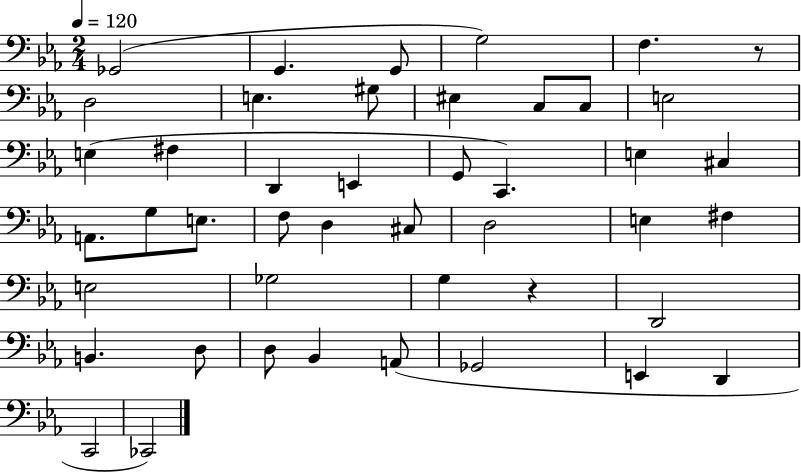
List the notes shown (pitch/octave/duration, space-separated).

Gb2/h G2/q. G2/e G3/h F3/q. R/e D3/h E3/q. G#3/e E#3/q C3/e C3/e E3/h E3/q F#3/q D2/q E2/q G2/e C2/q. E3/q C#3/q A2/e. G3/e E3/e. F3/e D3/q C#3/e D3/h E3/q F#3/q E3/h Gb3/h G3/q R/q D2/h B2/q. D3/e D3/e Bb2/q A2/e Gb2/h E2/q D2/q C2/h Cb2/h